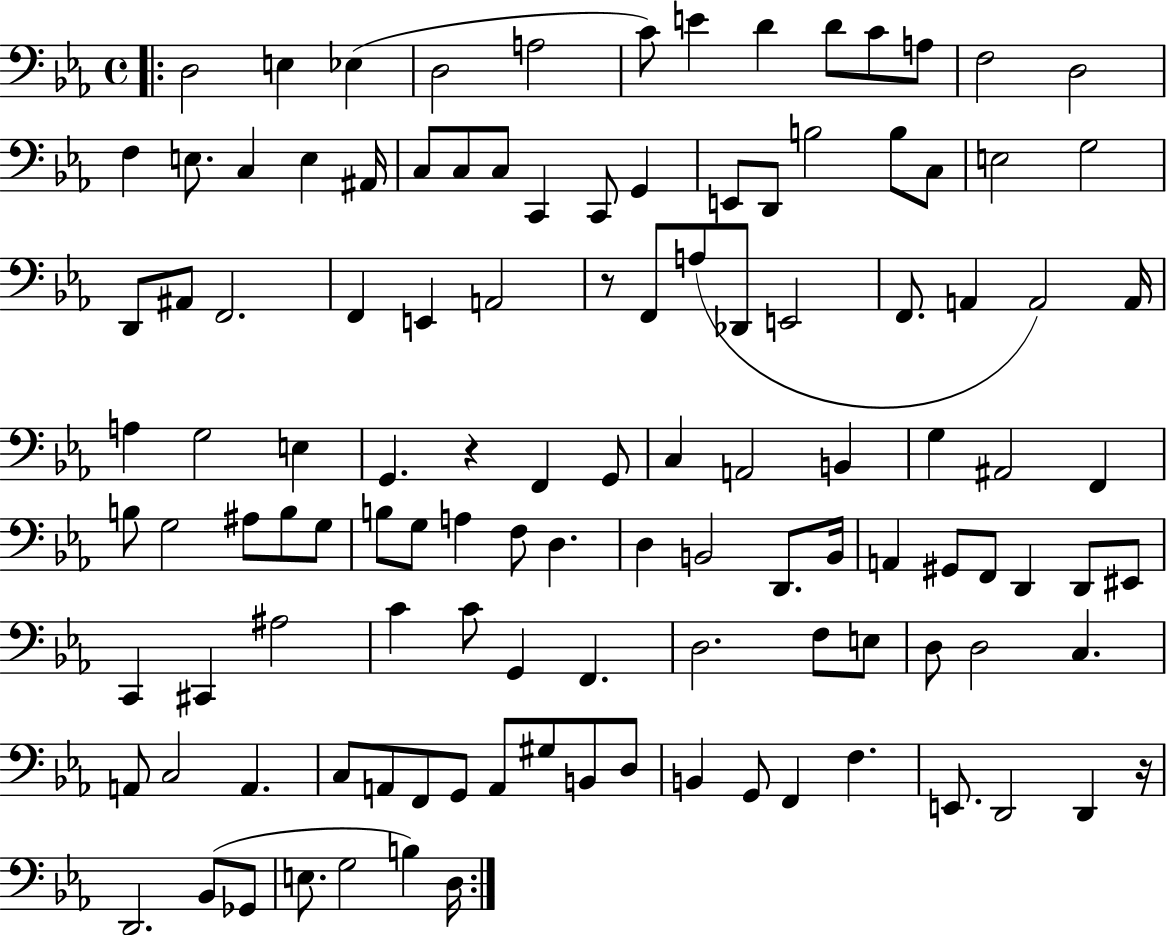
D3/h E3/q Eb3/q D3/h A3/h C4/e E4/q D4/q D4/e C4/e A3/e F3/h D3/h F3/q E3/e. C3/q E3/q A#2/s C3/e C3/e C3/e C2/q C2/e G2/q E2/e D2/e B3/h B3/e C3/e E3/h G3/h D2/e A#2/e F2/h. F2/q E2/q A2/h R/e F2/e A3/e Db2/e E2/h F2/e. A2/q A2/h A2/s A3/q G3/h E3/q G2/q. R/q F2/q G2/e C3/q A2/h B2/q G3/q A#2/h F2/q B3/e G3/h A#3/e B3/e G3/e B3/e G3/e A3/q F3/e D3/q. D3/q B2/h D2/e. B2/s A2/q G#2/e F2/e D2/q D2/e E#2/e C2/q C#2/q A#3/h C4/q C4/e G2/q F2/q. D3/h. F3/e E3/e D3/e D3/h C3/q. A2/e C3/h A2/q. C3/e A2/e F2/e G2/e A2/e G#3/e B2/e D3/e B2/q G2/e F2/q F3/q. E2/e. D2/h D2/q R/s D2/h. Bb2/e Gb2/e E3/e. G3/h B3/q D3/s